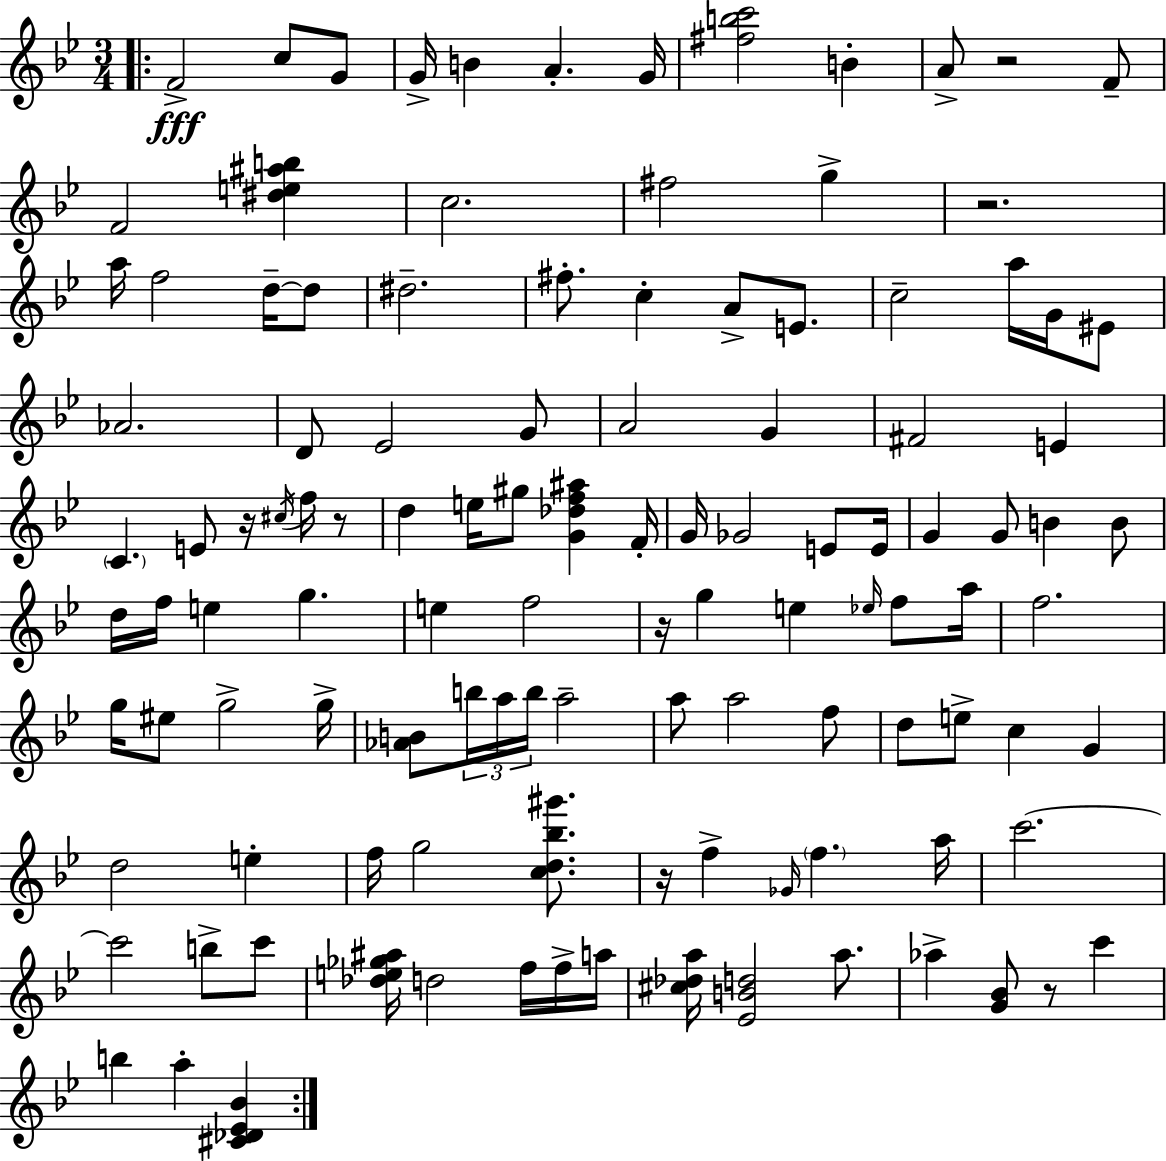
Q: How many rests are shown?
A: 7